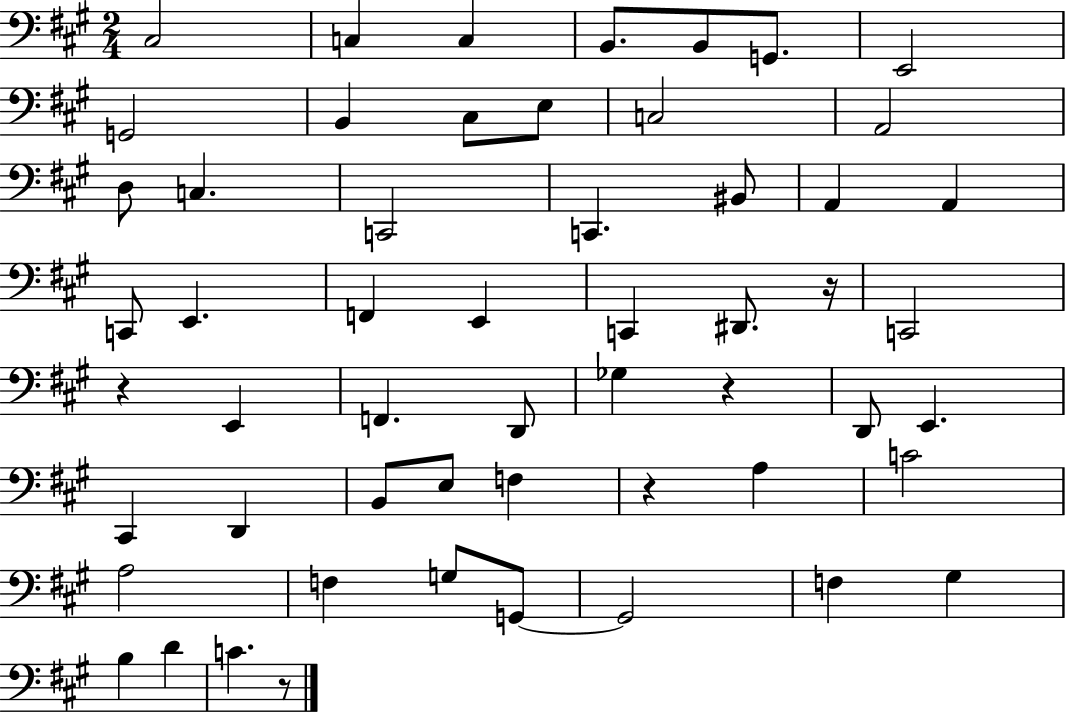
X:1
T:
M:2/4
L:1/8
K:A clef=bass
C,4 | =C,2 =C,2 | B,,3/2 B,, =G,,3/2 | E,,4 |
=G,,4 | B,,2 C, E, | =C,4 | A,,4 |
D, =C,3 | =C,,4 | =C,,3 ^B,, | A,,2 A,,2 |
=C,, E,,3 | =F,,2 E,,2 | =C,,2 ^D,,3/2 z/2 | =C,,4 |
z2 E,,2 | =F,,3 D,, | _G,2 z2 | D,, E,,3 |
C,,2 D,,2 | B,, E, =F,2 | z2 A,2 | =C4 |
A,4 | =F,2 =G, =G,,- | =G,,4 | =F,2 G,2 |
B,2 D2 | =C3 z |]